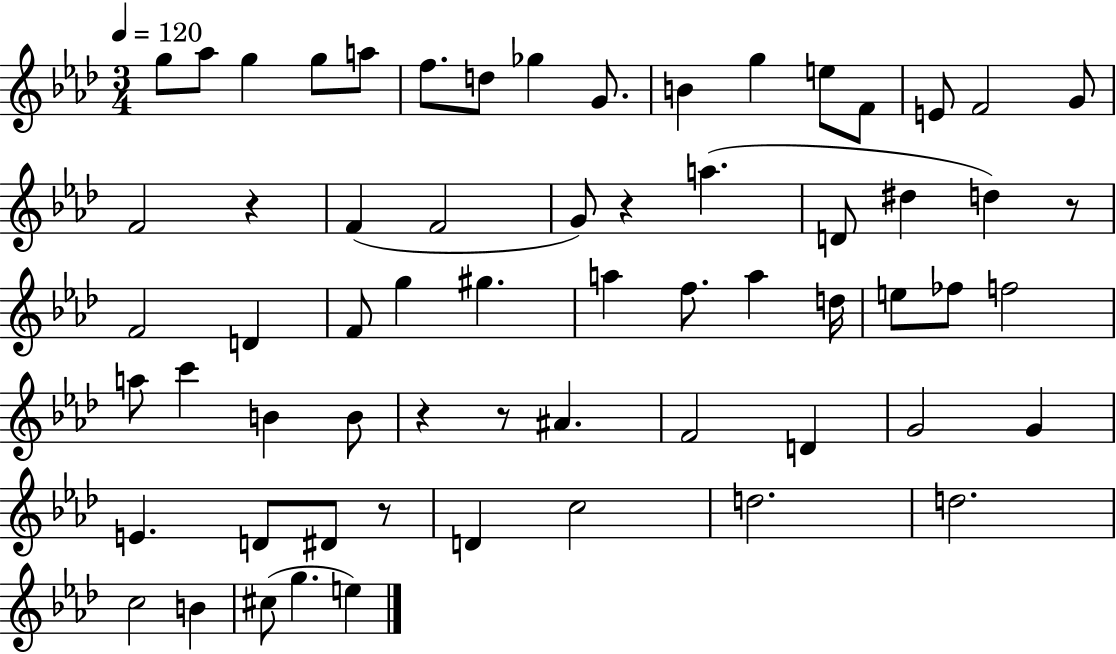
{
  \clef treble
  \numericTimeSignature
  \time 3/4
  \key aes \major
  \tempo 4 = 120
  g''8 aes''8 g''4 g''8 a''8 | f''8. d''8 ges''4 g'8. | b'4 g''4 e''8 f'8 | e'8 f'2 g'8 | \break f'2 r4 | f'4( f'2 | g'8) r4 a''4.( | d'8 dis''4 d''4) r8 | \break f'2 d'4 | f'8 g''4 gis''4. | a''4 f''8. a''4 d''16 | e''8 fes''8 f''2 | \break a''8 c'''4 b'4 b'8 | r4 r8 ais'4. | f'2 d'4 | g'2 g'4 | \break e'4. d'8 dis'8 r8 | d'4 c''2 | d''2. | d''2. | \break c''2 b'4 | cis''8( g''4. e''4) | \bar "|."
}